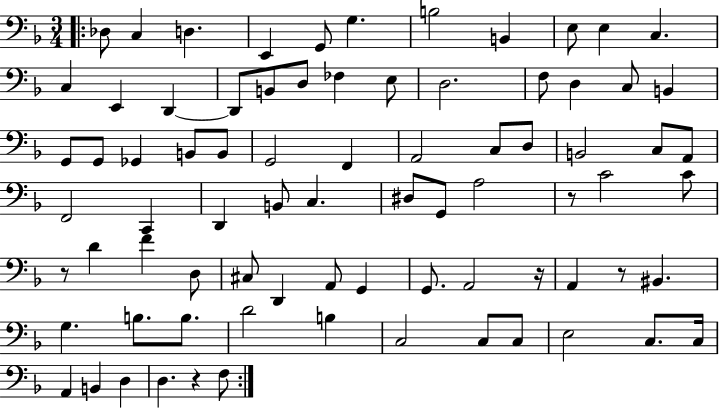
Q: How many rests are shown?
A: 5